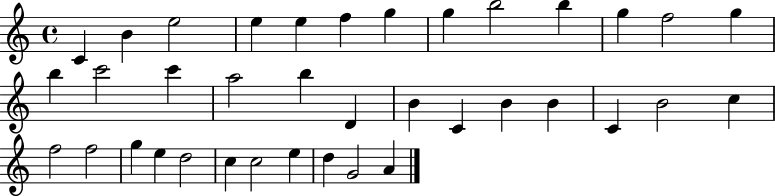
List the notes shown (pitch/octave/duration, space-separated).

C4/q B4/q E5/h E5/q E5/q F5/q G5/q G5/q B5/h B5/q G5/q F5/h G5/q B5/q C6/h C6/q A5/h B5/q D4/q B4/q C4/q B4/q B4/q C4/q B4/h C5/q F5/h F5/h G5/q E5/q D5/h C5/q C5/h E5/q D5/q G4/h A4/q